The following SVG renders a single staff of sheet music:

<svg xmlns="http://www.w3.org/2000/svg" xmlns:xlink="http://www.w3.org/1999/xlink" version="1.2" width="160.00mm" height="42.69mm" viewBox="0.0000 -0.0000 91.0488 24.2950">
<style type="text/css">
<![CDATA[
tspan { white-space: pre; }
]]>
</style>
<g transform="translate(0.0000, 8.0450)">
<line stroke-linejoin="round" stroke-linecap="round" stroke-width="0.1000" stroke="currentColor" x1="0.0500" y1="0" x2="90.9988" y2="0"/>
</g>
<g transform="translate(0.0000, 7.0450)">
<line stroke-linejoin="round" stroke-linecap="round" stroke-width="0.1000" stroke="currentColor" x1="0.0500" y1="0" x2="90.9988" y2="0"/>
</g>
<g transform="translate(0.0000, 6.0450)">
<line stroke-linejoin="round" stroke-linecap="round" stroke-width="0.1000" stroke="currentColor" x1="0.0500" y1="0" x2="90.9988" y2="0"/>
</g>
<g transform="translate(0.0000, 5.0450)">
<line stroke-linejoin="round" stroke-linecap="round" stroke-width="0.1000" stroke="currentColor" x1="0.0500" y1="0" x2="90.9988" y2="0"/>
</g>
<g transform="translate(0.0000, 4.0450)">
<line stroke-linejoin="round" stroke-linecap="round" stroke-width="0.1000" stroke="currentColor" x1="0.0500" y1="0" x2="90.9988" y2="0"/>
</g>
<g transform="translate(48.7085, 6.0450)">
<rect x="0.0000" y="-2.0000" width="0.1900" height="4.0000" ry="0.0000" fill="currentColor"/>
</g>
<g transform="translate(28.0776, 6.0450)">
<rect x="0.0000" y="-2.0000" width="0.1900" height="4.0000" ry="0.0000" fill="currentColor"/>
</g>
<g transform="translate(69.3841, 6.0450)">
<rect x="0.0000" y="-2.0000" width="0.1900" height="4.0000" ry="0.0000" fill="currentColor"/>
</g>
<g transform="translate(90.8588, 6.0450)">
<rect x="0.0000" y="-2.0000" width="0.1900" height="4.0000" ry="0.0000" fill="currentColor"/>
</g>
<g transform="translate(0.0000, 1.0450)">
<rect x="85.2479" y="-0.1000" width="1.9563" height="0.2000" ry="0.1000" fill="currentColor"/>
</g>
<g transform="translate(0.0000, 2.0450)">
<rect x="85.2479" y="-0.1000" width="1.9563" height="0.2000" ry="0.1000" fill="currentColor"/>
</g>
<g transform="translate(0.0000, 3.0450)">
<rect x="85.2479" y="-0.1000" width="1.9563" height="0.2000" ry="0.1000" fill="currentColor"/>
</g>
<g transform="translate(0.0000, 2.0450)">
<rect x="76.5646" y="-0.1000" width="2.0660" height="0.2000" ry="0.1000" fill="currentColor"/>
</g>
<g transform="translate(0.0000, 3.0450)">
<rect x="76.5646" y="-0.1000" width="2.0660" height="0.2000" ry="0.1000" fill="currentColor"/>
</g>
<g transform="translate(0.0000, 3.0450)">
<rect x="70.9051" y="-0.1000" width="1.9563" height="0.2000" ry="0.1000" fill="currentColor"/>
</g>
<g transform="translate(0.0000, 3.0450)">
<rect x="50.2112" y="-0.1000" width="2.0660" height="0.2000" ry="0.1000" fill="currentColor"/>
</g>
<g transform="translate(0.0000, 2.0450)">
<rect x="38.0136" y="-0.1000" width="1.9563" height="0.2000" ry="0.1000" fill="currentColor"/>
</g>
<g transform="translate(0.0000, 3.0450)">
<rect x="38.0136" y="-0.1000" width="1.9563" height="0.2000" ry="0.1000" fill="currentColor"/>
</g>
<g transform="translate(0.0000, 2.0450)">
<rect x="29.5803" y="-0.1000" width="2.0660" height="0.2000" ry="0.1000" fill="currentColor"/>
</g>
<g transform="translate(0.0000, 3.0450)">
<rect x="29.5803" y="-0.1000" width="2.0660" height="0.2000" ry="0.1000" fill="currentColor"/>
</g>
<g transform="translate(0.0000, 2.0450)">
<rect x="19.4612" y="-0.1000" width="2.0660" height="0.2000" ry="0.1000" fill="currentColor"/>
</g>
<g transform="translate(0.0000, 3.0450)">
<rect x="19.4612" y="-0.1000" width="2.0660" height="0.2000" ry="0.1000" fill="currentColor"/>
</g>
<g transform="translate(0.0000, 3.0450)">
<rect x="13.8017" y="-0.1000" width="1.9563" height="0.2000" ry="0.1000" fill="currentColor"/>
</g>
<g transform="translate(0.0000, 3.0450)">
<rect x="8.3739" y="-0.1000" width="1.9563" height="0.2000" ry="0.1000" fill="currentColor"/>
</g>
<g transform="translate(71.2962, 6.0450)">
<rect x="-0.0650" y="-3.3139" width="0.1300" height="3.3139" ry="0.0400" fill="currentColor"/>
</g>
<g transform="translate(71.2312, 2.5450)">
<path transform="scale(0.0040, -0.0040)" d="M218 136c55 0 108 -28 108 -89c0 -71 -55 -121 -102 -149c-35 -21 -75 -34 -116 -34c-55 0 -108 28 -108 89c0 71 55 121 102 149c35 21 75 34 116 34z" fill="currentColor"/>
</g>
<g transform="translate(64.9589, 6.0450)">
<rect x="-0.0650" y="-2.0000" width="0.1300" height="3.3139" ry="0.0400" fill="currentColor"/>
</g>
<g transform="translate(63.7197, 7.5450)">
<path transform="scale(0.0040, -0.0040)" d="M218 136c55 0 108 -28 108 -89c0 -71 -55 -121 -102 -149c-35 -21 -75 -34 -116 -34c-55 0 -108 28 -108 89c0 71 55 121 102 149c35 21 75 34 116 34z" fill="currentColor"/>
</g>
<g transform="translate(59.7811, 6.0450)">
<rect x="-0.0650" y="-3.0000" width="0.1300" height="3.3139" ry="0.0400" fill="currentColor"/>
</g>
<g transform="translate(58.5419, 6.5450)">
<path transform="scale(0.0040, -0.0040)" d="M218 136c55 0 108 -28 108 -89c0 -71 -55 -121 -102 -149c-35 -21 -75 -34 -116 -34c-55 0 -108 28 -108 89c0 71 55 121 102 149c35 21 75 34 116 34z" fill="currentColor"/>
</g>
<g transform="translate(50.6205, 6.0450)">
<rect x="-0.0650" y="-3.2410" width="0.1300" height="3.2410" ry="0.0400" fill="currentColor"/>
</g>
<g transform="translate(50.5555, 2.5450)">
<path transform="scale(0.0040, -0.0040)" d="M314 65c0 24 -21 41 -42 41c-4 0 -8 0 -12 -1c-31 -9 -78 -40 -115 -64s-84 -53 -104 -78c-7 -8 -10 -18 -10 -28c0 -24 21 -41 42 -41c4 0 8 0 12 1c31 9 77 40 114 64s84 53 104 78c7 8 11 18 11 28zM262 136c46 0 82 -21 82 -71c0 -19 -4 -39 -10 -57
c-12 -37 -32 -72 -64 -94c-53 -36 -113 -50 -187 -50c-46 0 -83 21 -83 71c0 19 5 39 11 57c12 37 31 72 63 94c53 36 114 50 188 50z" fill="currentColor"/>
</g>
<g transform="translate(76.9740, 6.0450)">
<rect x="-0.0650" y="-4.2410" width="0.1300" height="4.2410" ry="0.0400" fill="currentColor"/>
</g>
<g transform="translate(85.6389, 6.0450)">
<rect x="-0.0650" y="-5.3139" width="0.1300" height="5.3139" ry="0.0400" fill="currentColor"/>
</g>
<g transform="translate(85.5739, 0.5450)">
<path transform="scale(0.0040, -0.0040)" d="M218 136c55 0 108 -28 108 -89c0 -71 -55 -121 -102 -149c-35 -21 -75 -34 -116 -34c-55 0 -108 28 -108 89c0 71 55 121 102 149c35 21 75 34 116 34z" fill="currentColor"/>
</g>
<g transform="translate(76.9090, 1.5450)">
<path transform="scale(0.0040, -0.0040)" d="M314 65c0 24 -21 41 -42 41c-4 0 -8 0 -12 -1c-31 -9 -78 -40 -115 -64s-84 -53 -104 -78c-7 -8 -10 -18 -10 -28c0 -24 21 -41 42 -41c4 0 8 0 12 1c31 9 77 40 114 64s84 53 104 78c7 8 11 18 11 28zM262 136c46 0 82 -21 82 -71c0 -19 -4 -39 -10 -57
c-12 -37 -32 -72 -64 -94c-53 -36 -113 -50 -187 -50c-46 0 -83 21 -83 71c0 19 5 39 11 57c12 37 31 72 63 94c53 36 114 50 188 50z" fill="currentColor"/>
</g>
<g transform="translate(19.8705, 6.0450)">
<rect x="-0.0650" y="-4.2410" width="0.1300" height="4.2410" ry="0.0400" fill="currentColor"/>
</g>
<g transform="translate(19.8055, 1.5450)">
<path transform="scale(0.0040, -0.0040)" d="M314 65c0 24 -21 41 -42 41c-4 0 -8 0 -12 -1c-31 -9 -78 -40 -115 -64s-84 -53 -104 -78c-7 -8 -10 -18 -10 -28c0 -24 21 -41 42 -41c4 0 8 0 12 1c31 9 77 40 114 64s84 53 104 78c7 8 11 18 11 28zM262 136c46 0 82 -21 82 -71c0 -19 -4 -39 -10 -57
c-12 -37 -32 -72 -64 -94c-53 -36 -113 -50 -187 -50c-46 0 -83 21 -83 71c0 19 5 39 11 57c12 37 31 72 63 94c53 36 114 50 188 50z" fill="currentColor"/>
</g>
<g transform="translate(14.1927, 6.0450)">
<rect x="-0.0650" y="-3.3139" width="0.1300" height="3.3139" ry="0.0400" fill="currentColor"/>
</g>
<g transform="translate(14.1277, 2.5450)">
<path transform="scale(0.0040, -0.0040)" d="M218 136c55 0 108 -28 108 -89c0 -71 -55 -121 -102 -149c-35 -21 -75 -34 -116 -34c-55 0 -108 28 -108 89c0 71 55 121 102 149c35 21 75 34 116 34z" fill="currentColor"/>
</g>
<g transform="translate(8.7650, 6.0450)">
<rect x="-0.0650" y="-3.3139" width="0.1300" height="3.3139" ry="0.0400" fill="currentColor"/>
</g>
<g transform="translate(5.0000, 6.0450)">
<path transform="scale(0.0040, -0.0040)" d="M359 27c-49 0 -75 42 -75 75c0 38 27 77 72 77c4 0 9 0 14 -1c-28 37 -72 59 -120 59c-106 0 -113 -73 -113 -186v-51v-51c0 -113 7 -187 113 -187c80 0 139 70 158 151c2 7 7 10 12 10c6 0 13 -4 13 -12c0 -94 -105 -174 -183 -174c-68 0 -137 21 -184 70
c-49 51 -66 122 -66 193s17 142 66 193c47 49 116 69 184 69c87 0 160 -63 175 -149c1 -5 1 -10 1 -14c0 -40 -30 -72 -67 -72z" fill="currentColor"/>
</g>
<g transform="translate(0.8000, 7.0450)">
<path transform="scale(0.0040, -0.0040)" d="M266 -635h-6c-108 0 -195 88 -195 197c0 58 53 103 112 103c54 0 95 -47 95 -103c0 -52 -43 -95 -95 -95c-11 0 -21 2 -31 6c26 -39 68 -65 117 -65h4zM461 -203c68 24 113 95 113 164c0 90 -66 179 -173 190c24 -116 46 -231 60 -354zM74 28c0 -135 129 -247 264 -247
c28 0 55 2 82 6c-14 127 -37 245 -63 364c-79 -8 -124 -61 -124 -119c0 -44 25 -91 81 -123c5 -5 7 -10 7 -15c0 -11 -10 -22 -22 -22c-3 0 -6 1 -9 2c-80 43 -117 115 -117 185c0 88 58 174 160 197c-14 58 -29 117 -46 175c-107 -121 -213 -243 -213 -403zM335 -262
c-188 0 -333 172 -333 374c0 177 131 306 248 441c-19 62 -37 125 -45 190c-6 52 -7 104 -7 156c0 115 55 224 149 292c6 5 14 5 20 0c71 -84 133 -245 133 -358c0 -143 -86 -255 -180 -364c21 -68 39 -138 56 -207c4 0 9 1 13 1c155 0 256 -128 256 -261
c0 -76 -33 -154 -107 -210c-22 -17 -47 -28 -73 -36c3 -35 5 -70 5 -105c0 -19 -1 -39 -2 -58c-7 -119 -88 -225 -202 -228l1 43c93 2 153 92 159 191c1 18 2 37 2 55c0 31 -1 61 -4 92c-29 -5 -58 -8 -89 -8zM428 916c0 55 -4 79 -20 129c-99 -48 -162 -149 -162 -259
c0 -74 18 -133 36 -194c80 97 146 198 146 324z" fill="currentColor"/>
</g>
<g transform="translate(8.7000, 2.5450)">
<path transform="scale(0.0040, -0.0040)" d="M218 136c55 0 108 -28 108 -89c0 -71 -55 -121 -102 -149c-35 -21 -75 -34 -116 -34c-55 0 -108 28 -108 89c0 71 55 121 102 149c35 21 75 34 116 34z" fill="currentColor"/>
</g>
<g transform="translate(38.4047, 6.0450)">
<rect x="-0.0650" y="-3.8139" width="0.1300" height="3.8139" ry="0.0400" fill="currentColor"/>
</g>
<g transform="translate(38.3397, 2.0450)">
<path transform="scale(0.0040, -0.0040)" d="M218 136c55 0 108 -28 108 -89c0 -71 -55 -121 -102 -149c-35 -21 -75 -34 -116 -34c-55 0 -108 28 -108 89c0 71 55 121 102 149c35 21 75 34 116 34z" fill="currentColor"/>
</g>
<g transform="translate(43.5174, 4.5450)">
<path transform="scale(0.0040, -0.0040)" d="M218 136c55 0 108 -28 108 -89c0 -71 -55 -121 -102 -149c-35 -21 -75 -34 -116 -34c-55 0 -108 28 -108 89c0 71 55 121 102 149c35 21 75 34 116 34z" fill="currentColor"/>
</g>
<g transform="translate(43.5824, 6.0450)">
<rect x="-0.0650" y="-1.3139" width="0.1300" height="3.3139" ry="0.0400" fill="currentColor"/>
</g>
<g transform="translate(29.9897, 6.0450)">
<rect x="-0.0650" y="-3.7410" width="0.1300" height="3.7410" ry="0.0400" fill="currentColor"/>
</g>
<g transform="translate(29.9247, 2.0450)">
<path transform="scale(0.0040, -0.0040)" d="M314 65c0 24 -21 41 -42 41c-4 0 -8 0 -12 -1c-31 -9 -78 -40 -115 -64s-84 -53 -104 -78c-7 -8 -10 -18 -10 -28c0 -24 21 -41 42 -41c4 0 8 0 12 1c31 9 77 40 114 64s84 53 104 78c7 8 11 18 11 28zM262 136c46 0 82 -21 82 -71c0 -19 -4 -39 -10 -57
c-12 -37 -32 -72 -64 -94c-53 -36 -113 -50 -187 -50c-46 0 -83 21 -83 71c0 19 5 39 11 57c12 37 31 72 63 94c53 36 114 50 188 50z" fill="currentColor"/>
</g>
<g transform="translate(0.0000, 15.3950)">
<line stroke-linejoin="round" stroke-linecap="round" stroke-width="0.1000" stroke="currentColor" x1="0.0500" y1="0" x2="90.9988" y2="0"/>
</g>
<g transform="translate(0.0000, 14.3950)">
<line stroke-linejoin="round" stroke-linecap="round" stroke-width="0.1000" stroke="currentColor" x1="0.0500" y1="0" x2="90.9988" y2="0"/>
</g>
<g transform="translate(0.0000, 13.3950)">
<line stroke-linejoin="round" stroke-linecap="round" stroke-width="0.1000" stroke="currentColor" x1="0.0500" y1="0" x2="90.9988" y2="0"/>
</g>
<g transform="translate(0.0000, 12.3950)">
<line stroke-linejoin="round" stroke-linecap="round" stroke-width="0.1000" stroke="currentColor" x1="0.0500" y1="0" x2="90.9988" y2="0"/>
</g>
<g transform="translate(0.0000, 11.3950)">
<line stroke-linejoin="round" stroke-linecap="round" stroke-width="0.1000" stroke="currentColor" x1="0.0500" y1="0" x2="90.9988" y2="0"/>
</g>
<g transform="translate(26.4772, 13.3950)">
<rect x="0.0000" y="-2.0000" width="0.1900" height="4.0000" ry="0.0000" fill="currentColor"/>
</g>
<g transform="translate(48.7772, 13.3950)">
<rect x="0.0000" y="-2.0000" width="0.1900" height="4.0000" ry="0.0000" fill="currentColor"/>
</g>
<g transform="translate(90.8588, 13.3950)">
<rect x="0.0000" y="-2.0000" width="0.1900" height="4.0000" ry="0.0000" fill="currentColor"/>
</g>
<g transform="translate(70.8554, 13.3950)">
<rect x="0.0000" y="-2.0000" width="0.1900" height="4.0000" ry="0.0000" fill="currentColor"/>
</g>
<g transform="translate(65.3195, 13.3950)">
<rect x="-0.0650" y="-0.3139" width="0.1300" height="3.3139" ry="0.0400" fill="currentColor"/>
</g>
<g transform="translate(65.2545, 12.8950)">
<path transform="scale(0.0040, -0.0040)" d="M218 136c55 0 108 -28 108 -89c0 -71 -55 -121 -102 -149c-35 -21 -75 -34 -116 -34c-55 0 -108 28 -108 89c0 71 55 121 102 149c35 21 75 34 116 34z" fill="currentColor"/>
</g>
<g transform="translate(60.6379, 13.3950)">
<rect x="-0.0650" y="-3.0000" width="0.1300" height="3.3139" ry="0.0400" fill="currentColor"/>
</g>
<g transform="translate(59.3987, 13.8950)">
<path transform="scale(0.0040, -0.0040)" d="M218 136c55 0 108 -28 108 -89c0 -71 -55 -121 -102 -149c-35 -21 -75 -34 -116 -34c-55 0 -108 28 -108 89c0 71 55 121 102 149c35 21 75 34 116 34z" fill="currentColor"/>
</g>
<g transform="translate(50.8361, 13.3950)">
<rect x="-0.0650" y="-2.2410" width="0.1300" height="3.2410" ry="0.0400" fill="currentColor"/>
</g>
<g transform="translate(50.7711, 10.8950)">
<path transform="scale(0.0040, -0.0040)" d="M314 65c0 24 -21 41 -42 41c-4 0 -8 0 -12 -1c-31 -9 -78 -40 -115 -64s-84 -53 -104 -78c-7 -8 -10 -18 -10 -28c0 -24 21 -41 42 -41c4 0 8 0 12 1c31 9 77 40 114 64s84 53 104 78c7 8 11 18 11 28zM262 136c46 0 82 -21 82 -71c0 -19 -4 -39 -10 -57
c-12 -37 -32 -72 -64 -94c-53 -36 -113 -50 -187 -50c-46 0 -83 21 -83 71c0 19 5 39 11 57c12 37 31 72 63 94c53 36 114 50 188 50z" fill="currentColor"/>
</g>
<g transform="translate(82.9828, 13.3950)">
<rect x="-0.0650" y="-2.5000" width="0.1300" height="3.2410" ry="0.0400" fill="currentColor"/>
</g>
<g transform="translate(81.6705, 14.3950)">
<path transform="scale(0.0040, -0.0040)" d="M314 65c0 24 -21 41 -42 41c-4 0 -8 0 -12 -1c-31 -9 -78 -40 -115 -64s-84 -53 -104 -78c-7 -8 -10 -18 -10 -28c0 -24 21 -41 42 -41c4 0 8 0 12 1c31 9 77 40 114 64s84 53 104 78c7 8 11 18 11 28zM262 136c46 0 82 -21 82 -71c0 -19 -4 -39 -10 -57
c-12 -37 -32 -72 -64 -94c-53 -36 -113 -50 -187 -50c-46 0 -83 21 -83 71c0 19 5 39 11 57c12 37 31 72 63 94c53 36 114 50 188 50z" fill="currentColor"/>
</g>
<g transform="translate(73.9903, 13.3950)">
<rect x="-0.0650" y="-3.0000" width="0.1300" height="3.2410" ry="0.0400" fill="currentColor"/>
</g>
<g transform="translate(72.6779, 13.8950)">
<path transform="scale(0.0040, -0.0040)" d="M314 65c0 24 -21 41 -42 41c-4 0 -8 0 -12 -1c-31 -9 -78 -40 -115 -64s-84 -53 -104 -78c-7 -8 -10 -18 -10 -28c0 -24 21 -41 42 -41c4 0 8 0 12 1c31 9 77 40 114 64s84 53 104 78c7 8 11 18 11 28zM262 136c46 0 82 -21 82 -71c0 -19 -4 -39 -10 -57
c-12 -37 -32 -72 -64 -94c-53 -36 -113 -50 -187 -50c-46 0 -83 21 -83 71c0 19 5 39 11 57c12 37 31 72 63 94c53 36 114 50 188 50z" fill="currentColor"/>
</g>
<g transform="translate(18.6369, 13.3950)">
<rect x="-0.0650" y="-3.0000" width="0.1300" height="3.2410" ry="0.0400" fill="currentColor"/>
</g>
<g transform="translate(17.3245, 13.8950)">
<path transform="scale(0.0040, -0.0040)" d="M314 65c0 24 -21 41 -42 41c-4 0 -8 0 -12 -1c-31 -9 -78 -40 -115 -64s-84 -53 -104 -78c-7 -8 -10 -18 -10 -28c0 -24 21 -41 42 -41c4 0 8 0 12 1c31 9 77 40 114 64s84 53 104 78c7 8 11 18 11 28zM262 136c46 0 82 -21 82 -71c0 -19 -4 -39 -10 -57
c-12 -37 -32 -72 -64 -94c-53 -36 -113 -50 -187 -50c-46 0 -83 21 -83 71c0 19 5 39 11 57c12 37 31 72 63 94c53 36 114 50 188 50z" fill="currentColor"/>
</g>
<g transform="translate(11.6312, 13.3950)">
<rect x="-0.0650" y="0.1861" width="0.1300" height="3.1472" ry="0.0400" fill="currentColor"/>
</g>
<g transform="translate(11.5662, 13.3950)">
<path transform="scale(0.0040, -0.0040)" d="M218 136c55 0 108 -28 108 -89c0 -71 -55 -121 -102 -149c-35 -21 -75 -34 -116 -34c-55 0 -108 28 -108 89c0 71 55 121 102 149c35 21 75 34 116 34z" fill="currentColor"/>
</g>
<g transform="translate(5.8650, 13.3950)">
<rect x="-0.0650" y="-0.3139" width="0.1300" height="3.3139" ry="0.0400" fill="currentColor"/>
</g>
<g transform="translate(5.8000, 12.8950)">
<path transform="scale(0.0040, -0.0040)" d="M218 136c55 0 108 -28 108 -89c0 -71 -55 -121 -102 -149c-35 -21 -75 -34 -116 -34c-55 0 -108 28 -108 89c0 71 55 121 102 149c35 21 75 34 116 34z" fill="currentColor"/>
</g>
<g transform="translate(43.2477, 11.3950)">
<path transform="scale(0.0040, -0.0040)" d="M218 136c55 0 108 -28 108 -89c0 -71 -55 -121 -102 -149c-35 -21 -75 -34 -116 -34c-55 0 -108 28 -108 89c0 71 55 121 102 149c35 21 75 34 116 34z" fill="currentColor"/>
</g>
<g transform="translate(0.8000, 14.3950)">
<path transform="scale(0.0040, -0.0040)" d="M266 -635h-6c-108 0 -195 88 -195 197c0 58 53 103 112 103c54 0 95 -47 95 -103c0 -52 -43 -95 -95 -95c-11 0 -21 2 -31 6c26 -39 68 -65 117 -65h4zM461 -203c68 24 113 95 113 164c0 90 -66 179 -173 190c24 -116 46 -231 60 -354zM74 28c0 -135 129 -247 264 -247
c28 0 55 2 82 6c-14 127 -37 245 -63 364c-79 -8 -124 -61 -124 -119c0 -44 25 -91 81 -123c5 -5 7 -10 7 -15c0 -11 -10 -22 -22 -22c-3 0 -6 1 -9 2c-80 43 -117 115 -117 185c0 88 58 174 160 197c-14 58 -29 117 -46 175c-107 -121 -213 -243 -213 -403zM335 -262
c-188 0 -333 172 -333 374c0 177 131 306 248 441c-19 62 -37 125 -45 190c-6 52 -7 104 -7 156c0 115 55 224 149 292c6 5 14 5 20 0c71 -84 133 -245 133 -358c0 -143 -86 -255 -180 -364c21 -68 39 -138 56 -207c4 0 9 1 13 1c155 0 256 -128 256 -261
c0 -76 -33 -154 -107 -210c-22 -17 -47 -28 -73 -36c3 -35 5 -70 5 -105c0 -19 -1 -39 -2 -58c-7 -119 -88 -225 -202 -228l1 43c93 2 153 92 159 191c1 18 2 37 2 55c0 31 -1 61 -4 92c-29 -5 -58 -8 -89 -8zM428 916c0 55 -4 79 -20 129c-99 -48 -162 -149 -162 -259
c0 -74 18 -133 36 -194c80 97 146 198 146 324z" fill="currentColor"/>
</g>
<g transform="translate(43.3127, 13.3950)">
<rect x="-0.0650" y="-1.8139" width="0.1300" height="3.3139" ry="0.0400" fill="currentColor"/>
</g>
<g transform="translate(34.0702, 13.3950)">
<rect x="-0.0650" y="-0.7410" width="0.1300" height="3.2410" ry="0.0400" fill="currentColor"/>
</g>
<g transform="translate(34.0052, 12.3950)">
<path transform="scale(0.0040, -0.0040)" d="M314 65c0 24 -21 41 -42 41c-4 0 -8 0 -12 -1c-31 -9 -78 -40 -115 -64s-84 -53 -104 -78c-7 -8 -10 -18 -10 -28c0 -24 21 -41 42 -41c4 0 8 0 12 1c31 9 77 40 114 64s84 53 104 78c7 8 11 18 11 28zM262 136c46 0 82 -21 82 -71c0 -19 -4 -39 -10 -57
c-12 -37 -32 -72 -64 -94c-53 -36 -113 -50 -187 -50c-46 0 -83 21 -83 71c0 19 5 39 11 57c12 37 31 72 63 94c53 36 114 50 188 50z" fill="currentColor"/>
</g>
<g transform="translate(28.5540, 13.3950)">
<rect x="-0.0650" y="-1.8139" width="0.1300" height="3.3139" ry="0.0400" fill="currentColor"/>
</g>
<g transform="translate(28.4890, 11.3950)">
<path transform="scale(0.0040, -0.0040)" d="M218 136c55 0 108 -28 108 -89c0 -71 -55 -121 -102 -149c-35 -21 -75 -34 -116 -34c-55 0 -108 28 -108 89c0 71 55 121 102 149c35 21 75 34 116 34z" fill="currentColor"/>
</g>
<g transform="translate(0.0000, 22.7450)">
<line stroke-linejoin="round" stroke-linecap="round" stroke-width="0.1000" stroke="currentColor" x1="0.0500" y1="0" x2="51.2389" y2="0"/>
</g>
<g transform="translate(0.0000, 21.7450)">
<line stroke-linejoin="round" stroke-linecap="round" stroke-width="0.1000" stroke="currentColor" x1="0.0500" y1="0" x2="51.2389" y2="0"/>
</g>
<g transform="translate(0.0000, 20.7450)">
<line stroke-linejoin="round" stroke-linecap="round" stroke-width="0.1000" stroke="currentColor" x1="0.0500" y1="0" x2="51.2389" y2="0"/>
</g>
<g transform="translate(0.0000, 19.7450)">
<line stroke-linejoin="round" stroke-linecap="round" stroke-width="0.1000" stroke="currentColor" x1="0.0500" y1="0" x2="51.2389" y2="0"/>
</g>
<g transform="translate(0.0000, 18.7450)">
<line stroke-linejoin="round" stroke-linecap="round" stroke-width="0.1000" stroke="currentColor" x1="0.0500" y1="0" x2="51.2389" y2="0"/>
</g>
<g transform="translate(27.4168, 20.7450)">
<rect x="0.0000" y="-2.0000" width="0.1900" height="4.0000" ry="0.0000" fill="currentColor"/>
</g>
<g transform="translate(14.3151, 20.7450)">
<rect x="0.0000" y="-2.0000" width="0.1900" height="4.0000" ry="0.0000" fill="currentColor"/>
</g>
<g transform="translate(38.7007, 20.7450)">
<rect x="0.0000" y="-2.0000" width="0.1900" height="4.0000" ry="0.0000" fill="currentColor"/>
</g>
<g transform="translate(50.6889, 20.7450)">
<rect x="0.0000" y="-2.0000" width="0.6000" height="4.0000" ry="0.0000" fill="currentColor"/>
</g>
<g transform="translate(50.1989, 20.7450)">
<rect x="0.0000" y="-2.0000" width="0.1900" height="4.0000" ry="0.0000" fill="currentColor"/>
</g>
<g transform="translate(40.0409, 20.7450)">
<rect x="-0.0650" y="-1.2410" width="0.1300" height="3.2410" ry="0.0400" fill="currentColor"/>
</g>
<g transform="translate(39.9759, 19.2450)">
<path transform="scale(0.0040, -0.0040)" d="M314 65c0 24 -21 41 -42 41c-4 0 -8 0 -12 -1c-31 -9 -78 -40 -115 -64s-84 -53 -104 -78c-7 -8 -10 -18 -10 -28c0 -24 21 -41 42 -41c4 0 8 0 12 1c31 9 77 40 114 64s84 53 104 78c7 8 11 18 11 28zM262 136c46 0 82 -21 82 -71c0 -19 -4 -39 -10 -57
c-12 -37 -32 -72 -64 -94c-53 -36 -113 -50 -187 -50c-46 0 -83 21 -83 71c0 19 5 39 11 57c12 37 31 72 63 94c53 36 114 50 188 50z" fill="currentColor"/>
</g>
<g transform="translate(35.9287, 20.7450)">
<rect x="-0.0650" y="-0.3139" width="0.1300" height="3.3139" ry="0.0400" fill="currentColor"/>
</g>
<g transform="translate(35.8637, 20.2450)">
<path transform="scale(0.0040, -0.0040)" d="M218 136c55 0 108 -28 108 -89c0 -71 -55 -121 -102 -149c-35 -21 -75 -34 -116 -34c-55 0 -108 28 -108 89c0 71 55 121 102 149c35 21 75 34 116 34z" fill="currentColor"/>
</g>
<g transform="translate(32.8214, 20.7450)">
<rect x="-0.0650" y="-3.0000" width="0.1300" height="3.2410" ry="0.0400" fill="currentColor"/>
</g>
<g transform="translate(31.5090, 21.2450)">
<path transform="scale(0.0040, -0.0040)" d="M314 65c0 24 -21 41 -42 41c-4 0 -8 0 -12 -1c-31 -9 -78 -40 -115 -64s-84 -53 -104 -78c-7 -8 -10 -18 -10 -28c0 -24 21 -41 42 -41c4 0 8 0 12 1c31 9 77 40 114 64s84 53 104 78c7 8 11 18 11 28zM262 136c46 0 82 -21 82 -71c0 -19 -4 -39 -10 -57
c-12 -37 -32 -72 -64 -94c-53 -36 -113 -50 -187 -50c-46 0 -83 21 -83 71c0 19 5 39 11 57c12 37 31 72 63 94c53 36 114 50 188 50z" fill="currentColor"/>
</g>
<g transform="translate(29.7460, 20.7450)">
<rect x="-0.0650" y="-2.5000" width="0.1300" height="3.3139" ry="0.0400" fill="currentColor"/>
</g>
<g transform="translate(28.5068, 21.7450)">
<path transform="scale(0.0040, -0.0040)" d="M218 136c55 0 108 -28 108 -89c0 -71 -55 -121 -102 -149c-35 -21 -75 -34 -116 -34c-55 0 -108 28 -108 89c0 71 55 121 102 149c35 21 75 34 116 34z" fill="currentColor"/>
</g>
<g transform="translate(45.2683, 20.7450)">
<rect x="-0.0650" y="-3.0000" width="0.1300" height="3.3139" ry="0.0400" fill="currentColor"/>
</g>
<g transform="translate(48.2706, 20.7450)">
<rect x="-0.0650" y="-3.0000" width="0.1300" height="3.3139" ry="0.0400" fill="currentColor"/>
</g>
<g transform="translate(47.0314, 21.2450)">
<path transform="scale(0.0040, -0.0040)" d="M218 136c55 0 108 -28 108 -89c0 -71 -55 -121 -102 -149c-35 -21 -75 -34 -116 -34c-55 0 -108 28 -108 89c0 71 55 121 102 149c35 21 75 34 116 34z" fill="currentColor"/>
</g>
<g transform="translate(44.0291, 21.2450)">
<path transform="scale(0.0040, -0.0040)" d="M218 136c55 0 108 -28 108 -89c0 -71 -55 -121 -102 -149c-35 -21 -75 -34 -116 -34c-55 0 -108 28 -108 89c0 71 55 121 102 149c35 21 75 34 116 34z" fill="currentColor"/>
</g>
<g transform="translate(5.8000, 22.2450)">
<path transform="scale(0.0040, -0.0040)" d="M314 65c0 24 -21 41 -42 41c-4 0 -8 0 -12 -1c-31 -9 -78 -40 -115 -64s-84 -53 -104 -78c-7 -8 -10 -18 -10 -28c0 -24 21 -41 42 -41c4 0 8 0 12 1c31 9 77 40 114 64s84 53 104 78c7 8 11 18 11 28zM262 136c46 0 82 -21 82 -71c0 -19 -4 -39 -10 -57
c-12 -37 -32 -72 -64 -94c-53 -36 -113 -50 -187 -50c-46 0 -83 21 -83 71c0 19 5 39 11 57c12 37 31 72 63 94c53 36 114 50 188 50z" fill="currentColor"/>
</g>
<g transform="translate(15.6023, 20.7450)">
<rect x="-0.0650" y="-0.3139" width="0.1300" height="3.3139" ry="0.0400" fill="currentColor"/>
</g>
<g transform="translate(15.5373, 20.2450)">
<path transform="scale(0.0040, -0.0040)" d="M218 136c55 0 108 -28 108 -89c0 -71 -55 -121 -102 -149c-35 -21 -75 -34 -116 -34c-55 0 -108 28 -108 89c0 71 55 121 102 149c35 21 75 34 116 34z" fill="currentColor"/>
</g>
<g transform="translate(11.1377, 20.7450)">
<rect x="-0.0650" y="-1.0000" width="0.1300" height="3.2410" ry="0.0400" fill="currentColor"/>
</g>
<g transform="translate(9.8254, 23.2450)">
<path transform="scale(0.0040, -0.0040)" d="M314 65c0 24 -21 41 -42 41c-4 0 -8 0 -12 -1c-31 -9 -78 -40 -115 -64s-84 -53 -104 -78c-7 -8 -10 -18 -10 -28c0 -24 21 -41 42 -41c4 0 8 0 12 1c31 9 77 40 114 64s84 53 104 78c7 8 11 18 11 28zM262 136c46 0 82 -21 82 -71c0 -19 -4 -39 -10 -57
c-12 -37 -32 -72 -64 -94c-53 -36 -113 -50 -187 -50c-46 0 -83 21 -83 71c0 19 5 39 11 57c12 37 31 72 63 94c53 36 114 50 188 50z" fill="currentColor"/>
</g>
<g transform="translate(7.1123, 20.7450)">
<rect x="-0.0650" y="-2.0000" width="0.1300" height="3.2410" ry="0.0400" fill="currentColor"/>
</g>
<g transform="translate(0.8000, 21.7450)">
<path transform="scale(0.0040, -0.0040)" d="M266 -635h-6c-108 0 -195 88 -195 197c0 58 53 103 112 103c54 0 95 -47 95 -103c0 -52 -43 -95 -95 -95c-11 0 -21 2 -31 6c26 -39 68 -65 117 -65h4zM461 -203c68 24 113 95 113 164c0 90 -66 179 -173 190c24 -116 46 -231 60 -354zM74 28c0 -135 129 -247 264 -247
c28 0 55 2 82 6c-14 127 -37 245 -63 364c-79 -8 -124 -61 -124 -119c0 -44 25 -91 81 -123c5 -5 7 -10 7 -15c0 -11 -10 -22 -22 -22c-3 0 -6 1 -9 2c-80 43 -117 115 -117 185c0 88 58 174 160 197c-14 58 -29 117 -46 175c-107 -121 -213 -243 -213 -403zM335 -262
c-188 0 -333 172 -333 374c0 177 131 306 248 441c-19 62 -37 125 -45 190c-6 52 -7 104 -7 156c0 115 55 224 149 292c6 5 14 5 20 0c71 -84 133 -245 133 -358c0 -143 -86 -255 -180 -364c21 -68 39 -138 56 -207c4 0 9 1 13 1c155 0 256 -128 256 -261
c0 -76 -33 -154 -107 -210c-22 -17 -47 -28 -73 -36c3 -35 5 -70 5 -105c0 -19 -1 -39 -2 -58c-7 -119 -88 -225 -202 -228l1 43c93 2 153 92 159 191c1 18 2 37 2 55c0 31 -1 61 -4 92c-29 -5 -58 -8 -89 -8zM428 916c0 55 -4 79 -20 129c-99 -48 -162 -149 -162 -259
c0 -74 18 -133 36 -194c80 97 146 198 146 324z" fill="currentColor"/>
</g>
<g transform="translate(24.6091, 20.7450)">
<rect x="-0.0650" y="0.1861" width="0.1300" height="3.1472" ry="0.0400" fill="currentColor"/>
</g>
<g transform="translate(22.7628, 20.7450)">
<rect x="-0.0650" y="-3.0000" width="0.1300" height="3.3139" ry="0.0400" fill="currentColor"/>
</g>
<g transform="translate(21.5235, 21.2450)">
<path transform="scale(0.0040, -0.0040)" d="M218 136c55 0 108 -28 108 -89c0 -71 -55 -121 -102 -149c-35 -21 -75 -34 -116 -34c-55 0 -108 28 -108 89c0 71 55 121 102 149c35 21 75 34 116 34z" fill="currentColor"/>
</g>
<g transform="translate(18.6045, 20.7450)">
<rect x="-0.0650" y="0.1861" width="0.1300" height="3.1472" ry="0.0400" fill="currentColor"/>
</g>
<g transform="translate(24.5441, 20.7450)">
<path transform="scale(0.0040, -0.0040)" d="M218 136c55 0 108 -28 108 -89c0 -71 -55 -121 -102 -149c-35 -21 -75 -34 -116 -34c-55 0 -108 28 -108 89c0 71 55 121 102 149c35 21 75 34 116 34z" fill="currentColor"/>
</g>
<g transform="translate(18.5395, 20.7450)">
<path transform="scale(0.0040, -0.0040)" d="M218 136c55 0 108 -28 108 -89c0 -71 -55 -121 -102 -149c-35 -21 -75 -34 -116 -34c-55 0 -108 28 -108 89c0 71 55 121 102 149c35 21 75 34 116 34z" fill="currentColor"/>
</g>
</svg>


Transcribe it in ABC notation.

X:1
T:
M:C
L:1/8
K:C
b2 b2 d'4 | c'4 c'2 e2 | b4 A2 F2 | b2 d'4 f'2 |
c2 B2 A4 | f2 d4 f2 | g4 A2 c2 | A4 G4 |
F4 D4 | c2 B2 A2 B2 | G2 A4 c2 | e4 A2 A2 |]